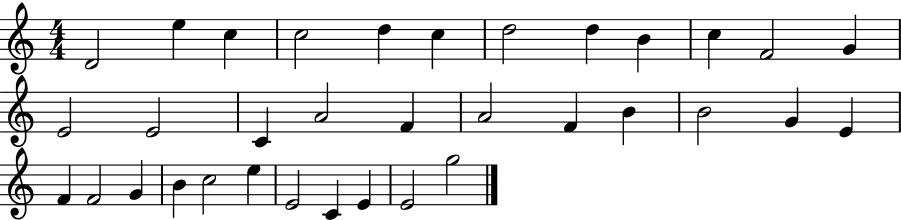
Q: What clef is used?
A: treble